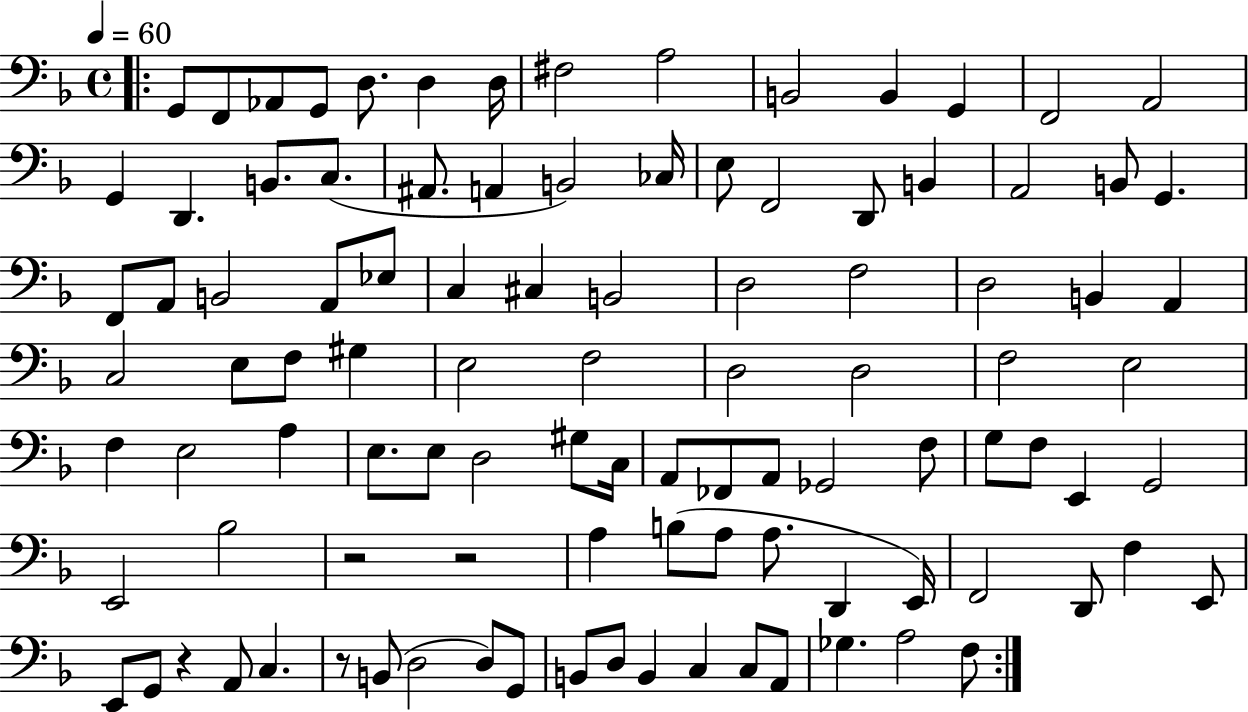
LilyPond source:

{
  \clef bass
  \time 4/4
  \defaultTimeSignature
  \key f \major
  \tempo 4 = 60
  \repeat volta 2 { \bar ".|:" g,8 f,8 aes,8 g,8 d8. d4 d16 | fis2 a2 | b,2 b,4 g,4 | f,2 a,2 | \break g,4 d,4. b,8. c8.( | ais,8. a,4 b,2) ces16 | e8 f,2 d,8 b,4 | a,2 b,8 g,4. | \break f,8 a,8 b,2 a,8 ees8 | c4 cis4 b,2 | d2 f2 | d2 b,4 a,4 | \break c2 e8 f8 gis4 | e2 f2 | d2 d2 | f2 e2 | \break f4 e2 a4 | e8. e8 d2 gis8 c16 | a,8 fes,8 a,8 ges,2 f8 | g8 f8 e,4 g,2 | \break e,2 bes2 | r2 r2 | a4 b8( a8 a8. d,4 e,16) | f,2 d,8 f4 e,8 | \break e,8 g,8 r4 a,8 c4. | r8 b,8( d2 d8) g,8 | b,8 d8 b,4 c4 c8 a,8 | ges4. a2 f8 | \break }
}